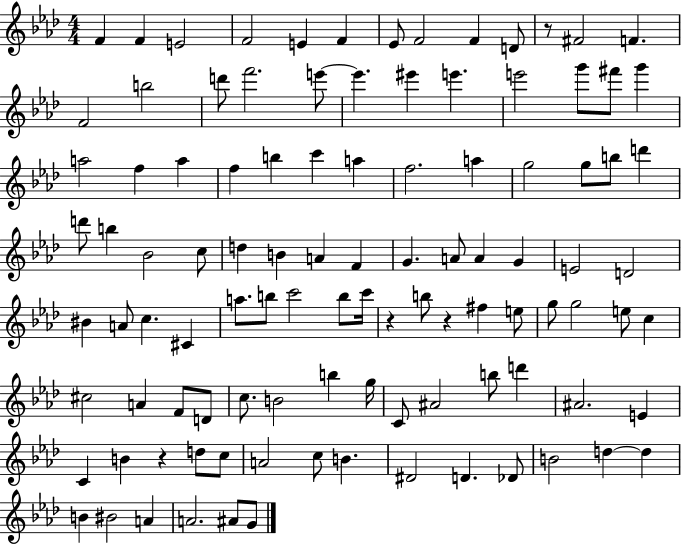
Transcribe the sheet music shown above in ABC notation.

X:1
T:
M:4/4
L:1/8
K:Ab
F2 F2 =E4 | F4 =E2 F2 | E F4 F2 =D | z ^F4 =F3 |
F4 =b4 | =d' f'6 =e'- | =e'3 ^e'2 =e'3 | =e'4 g' ^f' g'2 |
=a4 f2 =a2 | f2 =b2 c'2 =a2 | f6 =a2 | g4 g =b =d'2 |
=d' =b2 _B4 c | =d2 =B2 =A2 F2 | G3 =A =A2 G2 | =E4 =D4 |
^B2 =A c3 ^C2 | =a3/2 =b c'4 =b c'/2 | z2 =b z2 ^f2 =e | g g4 =e c2 |
^c4 =A2 F =D | c3/2 =B4 =b2 g/2 | C ^A4 =b =d'2 | ^A6 =E2 |
C2 =B2 z2 =d c | =A4 c =B3 | ^D4 =D3 _D | =B4 =d2- =d2 |
=B2 ^B4 =A2 | =A6 ^A G |]